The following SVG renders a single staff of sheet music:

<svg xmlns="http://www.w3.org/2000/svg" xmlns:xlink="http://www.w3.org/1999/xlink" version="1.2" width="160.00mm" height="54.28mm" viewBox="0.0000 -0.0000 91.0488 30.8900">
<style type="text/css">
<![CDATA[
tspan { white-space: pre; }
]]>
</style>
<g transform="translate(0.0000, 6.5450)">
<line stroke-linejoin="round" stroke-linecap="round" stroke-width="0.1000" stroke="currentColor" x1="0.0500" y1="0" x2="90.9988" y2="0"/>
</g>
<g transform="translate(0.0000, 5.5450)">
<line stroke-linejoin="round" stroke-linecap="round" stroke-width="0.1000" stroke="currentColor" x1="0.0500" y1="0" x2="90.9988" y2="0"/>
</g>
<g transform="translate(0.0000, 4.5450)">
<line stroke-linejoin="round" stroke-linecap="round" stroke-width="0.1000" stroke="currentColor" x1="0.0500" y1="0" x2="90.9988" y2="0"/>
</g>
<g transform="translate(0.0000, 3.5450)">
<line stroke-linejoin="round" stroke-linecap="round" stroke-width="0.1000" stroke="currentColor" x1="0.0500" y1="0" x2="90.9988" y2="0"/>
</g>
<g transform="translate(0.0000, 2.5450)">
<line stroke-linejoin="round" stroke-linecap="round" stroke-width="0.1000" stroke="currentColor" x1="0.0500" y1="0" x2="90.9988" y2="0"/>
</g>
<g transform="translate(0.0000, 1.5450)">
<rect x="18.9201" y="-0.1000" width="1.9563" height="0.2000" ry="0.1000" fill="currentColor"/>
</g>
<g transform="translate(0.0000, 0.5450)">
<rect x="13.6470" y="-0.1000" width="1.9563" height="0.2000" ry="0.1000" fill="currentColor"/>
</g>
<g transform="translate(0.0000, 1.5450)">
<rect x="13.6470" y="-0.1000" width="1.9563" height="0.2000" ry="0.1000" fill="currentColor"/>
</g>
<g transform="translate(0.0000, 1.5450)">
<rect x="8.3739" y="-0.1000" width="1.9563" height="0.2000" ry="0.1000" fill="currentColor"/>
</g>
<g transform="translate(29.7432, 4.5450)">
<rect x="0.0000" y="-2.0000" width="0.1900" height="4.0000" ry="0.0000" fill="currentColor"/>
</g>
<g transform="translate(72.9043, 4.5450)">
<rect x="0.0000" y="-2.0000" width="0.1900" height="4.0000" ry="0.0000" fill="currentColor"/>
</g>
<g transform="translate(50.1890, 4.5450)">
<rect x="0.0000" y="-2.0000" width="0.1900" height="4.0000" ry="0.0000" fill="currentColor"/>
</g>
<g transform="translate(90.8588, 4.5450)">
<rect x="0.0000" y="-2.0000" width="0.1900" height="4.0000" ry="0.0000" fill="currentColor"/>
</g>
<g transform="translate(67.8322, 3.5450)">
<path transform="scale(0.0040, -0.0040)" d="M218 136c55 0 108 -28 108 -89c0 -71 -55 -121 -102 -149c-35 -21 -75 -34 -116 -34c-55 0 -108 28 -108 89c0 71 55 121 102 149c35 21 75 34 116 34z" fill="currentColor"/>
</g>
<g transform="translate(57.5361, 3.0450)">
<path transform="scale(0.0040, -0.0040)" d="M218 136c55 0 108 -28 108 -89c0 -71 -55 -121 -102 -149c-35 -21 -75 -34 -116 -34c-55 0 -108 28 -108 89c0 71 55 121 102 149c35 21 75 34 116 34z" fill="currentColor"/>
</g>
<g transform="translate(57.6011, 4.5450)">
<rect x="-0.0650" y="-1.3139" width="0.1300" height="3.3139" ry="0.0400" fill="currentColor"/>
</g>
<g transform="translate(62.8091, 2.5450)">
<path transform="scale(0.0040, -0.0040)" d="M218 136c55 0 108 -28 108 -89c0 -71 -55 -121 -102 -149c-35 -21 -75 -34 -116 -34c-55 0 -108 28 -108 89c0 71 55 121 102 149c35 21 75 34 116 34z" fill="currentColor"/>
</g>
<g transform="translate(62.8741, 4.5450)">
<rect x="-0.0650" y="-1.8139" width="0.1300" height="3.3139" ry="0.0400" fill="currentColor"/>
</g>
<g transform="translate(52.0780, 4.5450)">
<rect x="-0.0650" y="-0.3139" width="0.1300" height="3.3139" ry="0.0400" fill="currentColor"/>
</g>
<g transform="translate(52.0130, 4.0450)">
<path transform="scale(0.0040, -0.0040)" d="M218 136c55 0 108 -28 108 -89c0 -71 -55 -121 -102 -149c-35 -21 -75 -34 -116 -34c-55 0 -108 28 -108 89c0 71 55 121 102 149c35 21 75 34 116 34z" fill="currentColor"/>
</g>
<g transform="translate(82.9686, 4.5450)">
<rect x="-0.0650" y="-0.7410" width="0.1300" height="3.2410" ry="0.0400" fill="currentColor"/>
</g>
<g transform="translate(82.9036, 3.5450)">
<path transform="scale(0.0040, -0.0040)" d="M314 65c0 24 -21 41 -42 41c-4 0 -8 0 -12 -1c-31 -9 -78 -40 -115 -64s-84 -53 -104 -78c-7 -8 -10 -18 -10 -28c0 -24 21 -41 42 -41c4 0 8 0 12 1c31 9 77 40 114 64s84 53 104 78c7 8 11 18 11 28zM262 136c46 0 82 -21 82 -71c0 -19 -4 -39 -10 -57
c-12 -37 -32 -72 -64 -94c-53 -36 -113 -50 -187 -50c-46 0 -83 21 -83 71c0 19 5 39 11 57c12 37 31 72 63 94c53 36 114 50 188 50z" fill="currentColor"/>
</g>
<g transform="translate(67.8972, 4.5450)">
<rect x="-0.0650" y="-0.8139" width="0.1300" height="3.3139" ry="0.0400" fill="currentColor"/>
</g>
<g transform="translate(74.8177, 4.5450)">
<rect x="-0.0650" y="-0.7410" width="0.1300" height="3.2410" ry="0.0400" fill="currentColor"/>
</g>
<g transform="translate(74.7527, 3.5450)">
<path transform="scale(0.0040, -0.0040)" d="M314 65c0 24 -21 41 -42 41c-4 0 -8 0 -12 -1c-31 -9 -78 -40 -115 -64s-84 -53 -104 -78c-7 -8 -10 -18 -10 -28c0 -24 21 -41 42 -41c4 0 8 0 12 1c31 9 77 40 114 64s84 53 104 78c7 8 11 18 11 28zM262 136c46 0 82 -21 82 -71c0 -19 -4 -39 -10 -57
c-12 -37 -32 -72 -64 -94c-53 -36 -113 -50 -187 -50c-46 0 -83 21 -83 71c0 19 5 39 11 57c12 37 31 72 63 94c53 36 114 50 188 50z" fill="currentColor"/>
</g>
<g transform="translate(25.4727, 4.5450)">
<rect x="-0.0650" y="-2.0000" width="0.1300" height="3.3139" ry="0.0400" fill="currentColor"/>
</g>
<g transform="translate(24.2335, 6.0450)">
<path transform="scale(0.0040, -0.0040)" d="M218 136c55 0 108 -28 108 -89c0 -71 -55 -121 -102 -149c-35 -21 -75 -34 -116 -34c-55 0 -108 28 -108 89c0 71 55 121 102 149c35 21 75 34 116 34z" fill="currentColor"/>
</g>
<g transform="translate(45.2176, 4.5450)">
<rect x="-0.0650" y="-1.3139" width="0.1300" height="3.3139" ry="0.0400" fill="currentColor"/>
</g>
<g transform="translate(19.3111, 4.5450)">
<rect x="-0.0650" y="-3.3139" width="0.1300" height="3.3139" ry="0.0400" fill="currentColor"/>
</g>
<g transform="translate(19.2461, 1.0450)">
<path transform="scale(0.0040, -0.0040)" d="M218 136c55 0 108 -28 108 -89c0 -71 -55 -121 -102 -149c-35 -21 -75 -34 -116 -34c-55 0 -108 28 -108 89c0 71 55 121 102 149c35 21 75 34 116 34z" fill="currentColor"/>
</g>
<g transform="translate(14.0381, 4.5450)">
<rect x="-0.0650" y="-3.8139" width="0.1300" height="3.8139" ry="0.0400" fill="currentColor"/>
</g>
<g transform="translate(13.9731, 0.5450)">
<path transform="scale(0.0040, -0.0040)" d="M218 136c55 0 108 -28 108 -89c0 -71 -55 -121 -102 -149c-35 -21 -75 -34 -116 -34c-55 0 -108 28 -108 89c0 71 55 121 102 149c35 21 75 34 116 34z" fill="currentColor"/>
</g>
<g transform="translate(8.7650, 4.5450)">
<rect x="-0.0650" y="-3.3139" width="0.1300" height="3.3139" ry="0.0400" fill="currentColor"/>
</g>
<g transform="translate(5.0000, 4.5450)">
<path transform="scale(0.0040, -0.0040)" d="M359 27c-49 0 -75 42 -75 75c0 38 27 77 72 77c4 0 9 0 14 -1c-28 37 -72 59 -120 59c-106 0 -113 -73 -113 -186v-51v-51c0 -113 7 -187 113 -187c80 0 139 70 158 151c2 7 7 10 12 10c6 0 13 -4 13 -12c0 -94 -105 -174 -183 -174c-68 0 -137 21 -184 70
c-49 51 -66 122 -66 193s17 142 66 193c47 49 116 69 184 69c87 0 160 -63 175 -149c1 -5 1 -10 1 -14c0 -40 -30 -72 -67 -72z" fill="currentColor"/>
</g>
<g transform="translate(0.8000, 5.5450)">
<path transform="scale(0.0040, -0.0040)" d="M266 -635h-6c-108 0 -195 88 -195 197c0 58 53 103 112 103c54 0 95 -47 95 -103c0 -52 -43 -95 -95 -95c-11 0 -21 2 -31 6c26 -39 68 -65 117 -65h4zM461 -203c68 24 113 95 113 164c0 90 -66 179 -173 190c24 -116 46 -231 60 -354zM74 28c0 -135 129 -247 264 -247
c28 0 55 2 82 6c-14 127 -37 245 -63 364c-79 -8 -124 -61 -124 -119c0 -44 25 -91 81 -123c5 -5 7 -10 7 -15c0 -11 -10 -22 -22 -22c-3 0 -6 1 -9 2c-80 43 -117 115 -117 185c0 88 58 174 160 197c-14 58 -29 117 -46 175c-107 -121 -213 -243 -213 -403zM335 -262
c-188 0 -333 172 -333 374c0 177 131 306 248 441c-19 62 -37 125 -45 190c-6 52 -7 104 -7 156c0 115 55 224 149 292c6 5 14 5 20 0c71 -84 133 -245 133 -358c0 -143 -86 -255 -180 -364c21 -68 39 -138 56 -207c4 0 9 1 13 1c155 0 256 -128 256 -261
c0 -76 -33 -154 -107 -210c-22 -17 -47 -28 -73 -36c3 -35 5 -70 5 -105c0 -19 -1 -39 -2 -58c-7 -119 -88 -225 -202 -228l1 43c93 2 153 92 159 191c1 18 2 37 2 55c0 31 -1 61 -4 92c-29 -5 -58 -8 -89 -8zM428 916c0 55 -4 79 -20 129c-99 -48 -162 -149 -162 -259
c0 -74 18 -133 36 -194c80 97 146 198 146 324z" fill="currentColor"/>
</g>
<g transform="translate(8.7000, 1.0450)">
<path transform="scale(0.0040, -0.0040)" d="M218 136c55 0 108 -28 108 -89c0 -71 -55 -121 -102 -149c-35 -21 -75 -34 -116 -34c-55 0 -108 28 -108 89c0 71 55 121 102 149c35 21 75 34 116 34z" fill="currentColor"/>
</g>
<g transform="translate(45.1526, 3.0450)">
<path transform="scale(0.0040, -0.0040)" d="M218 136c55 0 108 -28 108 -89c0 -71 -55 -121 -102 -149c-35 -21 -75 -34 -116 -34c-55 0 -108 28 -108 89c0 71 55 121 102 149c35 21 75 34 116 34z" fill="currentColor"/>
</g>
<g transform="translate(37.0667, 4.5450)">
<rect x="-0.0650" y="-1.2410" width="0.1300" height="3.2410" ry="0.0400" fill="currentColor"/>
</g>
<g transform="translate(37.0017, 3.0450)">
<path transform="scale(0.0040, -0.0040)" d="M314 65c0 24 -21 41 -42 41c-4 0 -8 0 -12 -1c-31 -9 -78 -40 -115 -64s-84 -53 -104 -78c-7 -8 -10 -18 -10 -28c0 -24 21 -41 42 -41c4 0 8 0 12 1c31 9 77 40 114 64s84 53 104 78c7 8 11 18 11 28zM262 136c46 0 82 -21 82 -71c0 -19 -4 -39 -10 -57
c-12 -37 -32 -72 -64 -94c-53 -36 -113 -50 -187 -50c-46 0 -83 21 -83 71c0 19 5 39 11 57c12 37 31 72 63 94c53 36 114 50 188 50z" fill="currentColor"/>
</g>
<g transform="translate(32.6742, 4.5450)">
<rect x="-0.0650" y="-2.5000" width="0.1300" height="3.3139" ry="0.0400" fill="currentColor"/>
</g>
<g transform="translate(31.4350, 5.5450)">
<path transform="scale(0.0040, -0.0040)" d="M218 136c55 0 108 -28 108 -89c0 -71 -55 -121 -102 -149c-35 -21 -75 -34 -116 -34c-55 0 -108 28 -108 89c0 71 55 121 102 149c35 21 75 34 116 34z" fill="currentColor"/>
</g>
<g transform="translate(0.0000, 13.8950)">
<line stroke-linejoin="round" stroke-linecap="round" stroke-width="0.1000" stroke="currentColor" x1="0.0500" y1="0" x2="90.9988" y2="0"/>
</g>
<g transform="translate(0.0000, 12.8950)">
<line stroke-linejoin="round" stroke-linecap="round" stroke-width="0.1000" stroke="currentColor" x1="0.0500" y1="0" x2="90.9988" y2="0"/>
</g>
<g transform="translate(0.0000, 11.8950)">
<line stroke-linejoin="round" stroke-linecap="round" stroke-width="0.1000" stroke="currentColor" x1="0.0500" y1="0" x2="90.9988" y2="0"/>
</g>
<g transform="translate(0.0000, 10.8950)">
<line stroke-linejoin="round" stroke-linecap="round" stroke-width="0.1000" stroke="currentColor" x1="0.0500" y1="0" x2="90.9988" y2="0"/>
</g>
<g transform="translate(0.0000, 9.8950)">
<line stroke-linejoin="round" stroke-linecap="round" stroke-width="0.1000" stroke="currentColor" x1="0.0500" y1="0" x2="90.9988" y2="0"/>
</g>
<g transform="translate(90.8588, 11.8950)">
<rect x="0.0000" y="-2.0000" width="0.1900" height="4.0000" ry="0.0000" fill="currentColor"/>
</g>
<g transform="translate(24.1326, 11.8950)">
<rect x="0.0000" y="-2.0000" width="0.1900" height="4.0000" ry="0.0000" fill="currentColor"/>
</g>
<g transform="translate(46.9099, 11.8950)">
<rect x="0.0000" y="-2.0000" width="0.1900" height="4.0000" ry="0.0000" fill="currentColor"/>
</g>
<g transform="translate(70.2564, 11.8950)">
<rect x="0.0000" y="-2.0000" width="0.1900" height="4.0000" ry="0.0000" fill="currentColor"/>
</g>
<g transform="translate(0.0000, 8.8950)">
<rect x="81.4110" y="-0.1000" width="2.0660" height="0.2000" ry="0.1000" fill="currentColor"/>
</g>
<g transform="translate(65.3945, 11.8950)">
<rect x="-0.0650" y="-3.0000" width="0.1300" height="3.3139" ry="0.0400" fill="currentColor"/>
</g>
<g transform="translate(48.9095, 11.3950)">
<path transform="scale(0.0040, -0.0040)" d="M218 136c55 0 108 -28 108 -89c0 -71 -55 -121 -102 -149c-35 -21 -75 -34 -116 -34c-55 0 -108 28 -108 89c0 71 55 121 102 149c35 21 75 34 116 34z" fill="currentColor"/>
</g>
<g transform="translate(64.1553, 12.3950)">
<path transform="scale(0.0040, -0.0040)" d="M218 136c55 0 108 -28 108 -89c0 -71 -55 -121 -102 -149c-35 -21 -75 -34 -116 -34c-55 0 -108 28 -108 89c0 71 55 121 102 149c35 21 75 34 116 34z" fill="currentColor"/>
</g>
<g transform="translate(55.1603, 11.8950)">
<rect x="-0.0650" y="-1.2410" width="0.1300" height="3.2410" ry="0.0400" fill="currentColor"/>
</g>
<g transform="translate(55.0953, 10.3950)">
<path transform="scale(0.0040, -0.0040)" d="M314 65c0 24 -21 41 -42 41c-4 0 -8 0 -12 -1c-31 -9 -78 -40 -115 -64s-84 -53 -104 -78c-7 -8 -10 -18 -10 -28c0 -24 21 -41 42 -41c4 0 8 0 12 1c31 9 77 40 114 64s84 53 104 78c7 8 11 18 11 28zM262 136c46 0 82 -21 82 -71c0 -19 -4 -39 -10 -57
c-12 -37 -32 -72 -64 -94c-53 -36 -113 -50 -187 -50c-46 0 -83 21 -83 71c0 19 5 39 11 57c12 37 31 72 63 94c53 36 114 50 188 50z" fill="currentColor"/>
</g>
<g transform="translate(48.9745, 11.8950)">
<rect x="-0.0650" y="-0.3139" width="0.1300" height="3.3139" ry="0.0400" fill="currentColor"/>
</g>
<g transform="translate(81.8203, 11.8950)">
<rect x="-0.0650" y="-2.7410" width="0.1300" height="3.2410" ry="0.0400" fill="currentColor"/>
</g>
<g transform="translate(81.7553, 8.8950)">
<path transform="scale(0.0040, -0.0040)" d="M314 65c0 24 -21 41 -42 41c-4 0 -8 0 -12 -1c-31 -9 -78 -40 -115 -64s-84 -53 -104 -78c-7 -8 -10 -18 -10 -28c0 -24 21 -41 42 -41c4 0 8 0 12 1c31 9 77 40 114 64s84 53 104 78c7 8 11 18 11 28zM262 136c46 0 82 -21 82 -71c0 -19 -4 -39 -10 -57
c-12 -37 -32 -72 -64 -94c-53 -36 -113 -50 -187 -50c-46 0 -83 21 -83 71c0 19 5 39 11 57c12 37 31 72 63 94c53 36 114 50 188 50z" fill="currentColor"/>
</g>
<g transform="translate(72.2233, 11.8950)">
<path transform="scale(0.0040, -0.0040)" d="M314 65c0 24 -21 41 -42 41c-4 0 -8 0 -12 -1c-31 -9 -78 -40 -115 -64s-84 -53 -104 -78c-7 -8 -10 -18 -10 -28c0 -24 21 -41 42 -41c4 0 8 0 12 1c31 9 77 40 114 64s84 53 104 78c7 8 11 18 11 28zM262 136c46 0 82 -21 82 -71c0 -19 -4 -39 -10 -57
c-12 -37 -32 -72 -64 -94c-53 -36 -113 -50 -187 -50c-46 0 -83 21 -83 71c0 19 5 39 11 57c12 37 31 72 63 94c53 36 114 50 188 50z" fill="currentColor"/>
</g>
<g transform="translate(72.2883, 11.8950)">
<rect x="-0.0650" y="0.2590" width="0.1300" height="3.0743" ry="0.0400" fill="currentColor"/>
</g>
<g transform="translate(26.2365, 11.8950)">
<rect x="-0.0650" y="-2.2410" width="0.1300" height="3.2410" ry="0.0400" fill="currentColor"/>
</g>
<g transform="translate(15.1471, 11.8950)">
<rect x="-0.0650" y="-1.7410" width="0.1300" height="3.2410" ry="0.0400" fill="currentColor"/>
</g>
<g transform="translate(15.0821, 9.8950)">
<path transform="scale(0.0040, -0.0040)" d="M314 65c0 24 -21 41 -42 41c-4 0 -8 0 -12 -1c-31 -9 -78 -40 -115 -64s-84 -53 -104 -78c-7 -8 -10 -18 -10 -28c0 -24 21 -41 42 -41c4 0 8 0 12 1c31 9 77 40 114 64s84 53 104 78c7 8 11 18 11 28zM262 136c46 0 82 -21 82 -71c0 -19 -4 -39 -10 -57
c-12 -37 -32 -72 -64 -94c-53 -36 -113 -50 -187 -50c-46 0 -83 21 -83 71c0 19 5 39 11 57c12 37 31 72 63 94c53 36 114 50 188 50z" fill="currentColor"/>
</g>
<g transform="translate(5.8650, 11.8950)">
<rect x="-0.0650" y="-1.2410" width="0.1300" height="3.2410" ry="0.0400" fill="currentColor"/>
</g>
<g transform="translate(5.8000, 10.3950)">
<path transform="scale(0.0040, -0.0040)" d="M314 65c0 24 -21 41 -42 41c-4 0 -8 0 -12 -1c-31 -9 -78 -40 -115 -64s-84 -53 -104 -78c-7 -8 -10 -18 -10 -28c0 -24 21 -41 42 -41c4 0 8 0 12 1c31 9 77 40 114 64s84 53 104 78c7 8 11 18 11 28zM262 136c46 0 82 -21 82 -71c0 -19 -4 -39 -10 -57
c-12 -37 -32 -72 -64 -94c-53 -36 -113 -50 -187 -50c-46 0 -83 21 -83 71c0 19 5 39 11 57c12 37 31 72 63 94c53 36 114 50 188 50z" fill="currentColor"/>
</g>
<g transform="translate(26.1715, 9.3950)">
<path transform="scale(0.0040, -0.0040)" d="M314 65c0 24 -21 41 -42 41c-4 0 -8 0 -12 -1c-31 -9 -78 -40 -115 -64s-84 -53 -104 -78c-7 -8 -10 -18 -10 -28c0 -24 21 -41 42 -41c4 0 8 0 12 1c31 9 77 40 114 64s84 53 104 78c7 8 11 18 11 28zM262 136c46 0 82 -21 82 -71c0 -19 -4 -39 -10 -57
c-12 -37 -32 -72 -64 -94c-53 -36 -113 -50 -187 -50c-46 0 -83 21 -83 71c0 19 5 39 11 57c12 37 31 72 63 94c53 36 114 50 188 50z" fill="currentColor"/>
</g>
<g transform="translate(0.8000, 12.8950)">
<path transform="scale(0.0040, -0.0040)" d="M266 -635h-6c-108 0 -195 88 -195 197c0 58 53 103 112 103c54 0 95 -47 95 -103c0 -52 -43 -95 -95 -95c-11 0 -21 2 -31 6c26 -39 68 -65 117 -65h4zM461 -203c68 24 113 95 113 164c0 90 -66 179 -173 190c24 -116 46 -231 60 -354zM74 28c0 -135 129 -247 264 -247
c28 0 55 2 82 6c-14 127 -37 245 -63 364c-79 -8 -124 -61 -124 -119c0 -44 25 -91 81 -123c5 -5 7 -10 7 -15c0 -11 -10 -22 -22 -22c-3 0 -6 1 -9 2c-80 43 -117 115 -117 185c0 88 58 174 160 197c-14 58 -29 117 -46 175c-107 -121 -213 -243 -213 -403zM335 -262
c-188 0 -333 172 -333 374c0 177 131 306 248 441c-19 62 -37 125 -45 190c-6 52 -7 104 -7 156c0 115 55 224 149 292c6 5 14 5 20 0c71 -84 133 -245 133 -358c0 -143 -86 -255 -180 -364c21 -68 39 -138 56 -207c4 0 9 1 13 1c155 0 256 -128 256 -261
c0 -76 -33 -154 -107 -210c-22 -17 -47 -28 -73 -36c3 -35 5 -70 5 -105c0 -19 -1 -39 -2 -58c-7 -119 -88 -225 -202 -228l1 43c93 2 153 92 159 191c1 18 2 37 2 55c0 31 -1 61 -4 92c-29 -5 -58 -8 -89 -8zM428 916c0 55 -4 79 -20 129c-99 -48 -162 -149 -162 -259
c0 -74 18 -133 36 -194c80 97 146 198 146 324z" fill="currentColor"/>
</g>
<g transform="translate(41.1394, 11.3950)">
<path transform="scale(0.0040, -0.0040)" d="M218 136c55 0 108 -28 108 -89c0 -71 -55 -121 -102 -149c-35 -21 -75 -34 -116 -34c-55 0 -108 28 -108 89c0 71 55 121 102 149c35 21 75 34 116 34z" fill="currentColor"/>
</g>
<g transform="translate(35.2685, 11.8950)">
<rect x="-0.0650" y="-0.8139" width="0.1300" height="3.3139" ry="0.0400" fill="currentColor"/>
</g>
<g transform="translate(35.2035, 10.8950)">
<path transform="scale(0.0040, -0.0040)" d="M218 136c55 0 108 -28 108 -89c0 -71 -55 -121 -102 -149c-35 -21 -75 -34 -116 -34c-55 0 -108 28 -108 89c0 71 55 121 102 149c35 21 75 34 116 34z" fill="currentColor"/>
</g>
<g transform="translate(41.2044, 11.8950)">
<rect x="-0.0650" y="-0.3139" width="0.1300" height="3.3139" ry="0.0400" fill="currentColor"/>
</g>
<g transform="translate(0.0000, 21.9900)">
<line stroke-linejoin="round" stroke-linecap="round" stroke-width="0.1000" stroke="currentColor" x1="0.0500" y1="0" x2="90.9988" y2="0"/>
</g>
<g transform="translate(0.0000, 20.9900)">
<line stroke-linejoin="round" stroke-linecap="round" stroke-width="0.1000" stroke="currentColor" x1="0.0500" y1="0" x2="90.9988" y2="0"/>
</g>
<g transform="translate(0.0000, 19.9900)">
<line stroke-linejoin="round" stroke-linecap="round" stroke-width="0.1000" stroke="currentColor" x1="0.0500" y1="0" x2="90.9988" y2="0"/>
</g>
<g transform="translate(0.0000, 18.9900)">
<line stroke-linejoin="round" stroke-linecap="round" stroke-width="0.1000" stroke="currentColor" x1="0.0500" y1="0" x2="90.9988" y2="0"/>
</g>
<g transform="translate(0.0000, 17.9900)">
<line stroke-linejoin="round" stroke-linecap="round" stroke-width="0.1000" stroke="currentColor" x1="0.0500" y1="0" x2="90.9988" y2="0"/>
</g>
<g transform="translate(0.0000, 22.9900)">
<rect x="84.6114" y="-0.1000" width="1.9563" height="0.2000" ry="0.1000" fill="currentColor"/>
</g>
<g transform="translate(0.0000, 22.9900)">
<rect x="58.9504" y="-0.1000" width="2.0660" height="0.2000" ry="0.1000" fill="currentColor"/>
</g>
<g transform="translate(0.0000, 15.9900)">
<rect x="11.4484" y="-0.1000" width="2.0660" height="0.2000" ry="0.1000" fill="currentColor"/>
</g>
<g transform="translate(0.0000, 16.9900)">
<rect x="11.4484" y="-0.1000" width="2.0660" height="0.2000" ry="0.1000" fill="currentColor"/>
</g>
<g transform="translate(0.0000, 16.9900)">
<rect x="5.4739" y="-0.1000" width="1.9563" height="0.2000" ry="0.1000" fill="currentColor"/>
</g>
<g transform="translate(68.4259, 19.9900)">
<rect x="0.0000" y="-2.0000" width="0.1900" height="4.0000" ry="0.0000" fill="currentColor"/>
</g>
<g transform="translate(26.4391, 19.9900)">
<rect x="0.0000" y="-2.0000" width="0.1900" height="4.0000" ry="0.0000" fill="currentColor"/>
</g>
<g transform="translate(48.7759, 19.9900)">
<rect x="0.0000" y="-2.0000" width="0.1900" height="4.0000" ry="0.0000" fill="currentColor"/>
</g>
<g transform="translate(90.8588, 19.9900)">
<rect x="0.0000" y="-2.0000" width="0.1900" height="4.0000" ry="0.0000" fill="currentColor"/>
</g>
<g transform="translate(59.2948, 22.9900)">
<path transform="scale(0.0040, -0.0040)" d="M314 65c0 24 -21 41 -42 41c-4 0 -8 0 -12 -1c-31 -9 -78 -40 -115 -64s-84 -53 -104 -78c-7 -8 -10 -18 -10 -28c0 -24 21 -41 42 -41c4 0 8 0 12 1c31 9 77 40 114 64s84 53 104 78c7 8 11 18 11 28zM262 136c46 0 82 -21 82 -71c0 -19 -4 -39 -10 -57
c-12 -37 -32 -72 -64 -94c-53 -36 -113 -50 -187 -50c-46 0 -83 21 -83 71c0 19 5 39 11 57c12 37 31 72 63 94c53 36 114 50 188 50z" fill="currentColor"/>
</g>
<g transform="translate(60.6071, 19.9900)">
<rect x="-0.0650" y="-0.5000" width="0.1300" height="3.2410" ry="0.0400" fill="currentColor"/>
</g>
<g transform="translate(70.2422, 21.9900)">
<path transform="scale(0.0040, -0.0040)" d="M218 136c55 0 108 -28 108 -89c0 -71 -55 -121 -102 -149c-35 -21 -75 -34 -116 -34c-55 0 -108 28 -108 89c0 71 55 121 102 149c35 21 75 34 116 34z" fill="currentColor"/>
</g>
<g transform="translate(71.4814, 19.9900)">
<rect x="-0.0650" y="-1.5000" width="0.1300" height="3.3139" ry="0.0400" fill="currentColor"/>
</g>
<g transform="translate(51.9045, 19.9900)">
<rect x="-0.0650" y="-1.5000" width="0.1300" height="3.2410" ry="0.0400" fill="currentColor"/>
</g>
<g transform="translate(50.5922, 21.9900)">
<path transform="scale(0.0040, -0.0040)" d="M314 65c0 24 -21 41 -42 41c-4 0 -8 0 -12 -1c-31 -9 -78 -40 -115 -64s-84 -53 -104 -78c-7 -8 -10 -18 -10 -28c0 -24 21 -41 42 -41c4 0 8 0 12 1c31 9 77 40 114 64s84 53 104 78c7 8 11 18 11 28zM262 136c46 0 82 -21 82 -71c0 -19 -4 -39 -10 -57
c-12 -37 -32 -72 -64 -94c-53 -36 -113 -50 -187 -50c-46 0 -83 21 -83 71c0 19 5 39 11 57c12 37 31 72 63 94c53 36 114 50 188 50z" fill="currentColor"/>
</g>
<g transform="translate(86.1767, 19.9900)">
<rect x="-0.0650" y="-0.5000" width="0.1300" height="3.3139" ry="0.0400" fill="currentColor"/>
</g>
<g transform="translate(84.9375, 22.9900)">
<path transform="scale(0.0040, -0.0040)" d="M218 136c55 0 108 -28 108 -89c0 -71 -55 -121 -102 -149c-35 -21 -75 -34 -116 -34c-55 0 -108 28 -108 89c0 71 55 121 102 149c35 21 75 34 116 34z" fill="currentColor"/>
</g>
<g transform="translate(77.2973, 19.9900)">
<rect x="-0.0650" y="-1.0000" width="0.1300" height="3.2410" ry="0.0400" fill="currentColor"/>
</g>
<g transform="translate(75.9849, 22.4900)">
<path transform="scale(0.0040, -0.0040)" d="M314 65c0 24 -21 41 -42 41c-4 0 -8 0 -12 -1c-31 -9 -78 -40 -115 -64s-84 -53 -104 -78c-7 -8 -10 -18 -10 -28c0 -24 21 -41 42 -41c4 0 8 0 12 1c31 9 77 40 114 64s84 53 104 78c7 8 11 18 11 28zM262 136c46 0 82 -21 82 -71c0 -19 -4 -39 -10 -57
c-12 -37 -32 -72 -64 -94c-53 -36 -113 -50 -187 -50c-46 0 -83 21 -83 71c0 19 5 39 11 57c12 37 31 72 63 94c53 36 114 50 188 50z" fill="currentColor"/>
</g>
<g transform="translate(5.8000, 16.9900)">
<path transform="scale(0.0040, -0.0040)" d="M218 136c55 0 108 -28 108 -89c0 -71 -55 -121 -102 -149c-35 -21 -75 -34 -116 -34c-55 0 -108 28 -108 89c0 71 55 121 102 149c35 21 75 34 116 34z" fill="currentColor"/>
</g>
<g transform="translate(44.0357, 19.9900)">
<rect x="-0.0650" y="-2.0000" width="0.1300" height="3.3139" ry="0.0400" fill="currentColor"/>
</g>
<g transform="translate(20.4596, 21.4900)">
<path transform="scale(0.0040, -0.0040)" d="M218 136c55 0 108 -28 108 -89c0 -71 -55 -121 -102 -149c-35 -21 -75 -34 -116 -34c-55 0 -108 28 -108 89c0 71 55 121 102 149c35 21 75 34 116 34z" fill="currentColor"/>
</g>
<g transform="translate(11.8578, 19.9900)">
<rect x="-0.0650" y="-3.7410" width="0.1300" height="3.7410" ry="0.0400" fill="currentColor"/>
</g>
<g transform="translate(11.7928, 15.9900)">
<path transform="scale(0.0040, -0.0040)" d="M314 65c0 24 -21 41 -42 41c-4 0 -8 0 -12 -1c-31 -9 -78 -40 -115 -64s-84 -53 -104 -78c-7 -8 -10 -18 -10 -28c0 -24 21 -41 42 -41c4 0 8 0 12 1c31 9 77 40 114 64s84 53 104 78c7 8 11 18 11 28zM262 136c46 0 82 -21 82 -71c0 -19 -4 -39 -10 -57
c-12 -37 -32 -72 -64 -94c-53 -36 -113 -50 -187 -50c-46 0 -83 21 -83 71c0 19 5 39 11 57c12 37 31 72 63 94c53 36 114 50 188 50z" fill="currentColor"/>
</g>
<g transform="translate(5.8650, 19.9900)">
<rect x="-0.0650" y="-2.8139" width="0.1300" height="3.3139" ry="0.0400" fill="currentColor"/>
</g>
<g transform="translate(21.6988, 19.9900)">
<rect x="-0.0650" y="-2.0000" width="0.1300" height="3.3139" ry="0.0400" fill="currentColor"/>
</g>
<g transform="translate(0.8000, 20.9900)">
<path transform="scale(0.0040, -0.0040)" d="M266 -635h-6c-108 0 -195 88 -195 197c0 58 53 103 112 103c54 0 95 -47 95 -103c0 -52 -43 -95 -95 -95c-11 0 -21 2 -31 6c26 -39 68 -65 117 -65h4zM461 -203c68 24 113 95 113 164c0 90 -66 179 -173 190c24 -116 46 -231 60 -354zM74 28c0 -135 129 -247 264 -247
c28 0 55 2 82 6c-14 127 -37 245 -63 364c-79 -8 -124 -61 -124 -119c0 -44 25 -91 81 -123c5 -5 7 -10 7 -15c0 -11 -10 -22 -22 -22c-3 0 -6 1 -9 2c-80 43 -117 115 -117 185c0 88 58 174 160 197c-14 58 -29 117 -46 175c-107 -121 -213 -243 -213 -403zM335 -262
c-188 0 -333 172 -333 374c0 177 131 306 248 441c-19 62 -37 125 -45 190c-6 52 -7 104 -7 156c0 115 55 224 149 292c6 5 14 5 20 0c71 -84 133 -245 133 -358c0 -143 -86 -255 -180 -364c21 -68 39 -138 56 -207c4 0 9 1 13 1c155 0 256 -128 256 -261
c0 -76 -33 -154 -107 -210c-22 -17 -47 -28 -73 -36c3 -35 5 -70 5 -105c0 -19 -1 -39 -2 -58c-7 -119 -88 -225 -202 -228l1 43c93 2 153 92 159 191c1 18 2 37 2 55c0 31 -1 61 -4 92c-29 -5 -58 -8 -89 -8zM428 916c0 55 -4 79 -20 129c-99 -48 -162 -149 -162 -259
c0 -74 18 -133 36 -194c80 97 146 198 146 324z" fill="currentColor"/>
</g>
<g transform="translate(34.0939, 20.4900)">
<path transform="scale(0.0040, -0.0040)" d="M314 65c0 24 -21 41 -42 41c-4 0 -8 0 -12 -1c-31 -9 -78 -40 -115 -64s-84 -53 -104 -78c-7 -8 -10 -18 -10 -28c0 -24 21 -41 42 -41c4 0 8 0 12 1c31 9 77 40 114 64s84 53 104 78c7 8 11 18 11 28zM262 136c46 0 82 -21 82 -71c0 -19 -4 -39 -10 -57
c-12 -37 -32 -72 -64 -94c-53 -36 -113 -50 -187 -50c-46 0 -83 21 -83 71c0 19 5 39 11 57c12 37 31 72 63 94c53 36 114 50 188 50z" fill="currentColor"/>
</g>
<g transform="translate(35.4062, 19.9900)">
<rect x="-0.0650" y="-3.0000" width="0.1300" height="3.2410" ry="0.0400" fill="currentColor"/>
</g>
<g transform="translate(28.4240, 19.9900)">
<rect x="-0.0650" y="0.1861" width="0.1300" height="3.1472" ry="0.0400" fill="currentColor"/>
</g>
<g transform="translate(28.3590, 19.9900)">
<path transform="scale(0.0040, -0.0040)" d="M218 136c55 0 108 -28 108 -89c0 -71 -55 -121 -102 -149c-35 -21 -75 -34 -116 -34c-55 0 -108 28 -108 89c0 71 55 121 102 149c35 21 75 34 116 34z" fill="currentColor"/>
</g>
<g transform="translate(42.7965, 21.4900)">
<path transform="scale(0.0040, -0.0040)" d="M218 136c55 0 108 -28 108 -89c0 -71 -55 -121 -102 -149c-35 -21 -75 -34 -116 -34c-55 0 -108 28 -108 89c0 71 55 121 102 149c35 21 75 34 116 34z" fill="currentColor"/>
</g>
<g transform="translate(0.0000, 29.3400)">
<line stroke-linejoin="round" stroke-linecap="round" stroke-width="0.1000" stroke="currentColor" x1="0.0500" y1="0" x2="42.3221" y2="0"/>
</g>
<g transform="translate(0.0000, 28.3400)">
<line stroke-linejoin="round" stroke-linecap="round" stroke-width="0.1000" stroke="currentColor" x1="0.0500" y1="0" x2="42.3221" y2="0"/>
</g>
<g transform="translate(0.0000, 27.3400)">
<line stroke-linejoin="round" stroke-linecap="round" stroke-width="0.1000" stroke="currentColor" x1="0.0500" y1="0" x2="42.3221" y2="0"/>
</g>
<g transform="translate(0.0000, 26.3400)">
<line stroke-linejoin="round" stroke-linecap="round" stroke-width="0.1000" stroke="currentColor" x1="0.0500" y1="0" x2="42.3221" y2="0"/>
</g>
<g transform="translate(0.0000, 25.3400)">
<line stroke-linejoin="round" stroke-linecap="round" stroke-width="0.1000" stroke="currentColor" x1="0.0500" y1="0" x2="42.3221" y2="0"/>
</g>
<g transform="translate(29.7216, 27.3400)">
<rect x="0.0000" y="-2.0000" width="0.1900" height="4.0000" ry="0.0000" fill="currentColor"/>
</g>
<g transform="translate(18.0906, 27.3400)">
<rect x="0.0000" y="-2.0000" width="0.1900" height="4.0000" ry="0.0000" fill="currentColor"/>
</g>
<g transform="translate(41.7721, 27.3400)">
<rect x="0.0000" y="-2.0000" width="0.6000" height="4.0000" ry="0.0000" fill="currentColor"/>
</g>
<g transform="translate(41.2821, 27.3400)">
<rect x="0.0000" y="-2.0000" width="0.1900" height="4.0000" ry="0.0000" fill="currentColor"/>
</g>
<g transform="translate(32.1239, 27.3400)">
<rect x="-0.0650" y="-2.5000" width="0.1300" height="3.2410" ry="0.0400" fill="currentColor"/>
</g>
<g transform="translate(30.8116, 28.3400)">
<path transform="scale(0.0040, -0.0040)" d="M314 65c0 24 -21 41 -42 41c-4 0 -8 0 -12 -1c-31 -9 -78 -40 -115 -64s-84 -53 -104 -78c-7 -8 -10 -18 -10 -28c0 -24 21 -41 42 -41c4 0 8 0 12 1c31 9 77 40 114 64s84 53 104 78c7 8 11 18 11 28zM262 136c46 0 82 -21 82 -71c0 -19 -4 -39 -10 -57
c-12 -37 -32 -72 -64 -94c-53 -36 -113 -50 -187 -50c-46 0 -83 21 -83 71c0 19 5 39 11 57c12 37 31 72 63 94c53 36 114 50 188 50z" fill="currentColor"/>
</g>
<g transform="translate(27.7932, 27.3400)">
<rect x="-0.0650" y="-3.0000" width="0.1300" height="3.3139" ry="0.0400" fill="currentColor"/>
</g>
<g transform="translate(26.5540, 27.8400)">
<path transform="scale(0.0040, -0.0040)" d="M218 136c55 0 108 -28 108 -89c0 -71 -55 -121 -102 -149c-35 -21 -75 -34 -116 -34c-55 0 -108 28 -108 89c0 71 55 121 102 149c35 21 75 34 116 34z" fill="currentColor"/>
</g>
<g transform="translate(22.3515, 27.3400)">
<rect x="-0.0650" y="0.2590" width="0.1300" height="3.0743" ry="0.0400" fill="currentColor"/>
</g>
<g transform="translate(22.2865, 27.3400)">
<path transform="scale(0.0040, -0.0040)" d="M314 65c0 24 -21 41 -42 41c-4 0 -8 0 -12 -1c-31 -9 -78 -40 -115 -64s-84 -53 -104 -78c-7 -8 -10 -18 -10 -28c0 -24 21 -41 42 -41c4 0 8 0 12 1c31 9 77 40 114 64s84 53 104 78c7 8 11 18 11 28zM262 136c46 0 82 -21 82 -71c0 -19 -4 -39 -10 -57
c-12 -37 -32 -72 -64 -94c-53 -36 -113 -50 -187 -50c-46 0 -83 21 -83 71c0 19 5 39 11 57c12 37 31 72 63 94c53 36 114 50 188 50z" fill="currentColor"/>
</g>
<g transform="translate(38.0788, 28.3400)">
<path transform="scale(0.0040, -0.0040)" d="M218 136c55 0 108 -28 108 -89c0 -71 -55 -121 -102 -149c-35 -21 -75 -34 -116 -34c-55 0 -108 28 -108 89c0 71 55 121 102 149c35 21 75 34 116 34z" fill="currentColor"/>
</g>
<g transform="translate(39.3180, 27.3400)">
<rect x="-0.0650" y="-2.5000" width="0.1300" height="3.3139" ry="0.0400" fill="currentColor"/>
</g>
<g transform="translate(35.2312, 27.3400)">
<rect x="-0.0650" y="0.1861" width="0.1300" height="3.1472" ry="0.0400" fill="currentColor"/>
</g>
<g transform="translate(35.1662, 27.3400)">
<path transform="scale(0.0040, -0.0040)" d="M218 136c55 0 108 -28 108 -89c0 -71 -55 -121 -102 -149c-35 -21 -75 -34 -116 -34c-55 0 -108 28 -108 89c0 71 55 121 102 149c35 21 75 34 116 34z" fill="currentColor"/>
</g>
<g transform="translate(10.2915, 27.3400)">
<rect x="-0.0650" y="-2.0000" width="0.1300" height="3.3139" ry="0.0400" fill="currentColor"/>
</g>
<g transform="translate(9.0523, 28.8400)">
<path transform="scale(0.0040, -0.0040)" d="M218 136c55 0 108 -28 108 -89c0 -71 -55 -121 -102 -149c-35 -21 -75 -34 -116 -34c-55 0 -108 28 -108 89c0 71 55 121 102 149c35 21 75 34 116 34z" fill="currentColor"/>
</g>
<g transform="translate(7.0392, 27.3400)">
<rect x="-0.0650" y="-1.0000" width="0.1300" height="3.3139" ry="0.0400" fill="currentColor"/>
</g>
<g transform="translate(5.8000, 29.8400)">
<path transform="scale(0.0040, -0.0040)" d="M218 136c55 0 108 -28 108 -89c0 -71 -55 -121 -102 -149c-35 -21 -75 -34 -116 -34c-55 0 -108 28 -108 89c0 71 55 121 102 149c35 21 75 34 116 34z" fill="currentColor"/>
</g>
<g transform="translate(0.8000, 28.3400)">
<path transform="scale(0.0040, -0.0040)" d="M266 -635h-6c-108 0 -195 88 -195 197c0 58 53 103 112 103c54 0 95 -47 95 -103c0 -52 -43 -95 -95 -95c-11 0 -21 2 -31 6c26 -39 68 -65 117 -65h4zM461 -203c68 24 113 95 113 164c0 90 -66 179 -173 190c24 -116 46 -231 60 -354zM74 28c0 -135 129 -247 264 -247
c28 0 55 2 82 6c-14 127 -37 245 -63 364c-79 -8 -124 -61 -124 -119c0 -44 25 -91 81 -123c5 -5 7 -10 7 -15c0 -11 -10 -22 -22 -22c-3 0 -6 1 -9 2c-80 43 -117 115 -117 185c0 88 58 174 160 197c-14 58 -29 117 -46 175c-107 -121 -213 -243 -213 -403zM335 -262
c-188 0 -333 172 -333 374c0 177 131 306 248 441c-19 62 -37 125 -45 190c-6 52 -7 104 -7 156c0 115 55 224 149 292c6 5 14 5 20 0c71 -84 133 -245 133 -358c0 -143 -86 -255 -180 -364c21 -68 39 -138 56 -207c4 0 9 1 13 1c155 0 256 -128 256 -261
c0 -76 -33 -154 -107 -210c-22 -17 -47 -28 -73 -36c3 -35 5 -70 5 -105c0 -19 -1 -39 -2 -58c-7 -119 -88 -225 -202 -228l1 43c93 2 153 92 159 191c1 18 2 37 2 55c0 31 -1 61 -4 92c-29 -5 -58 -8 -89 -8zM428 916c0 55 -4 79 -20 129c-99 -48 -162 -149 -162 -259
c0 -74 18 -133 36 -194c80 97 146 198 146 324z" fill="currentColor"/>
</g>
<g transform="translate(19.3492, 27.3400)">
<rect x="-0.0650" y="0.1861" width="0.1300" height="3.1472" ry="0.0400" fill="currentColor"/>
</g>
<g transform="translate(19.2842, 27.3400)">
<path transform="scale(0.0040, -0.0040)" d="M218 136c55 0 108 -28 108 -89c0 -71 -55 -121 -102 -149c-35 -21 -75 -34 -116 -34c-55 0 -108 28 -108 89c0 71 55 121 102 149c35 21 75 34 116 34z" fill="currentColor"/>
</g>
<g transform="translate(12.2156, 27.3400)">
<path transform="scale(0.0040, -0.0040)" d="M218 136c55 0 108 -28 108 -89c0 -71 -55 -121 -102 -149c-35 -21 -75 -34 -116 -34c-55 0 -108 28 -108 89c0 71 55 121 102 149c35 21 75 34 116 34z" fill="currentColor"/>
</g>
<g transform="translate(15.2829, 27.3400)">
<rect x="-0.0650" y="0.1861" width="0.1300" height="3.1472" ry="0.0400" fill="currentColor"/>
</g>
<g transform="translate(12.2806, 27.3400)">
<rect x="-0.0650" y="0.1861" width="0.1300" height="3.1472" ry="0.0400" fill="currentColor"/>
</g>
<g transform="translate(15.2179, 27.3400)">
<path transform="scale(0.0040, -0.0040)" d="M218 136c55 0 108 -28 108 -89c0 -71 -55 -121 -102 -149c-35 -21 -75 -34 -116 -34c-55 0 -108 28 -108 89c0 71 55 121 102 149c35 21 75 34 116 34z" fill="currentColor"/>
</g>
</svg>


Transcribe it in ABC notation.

X:1
T:
M:C
L:1/8
K:C
b2 c'2 b2 F2 | G2 e4 e2 | c2 e2 f2 d2 | d4 d4 |
e4 f4 | g4 d2 c2 | c2 e4 A2 | B4 a4 |
a2 c'4 F2 | B2 A4 F2 | E4 C4 | E2 D4 C2 |
D2 F2 B2 B2 | B2 B4 A2 | G4 B2 G2 |]